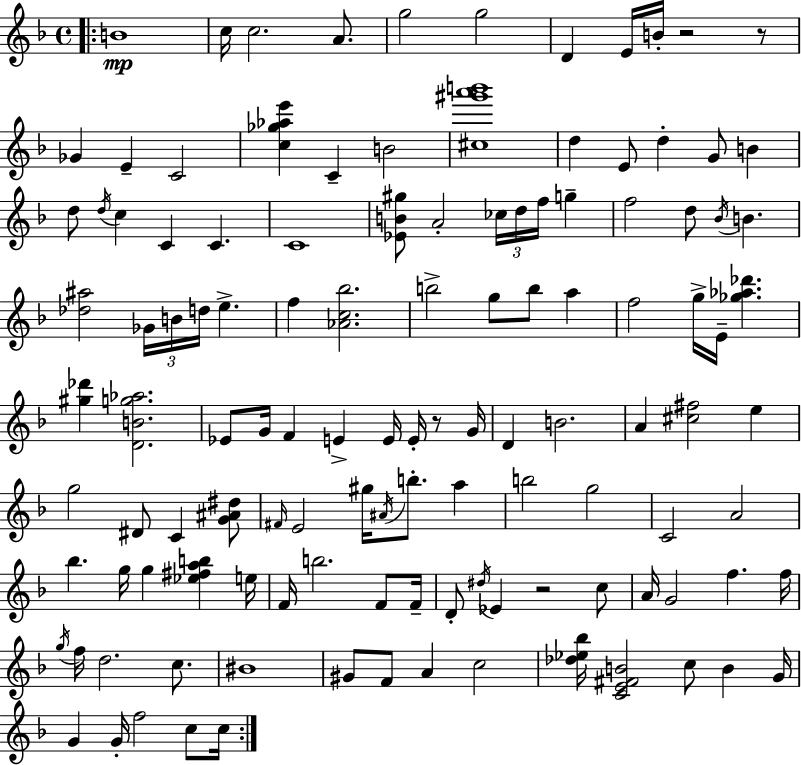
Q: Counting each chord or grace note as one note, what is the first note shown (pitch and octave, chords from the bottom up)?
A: B4